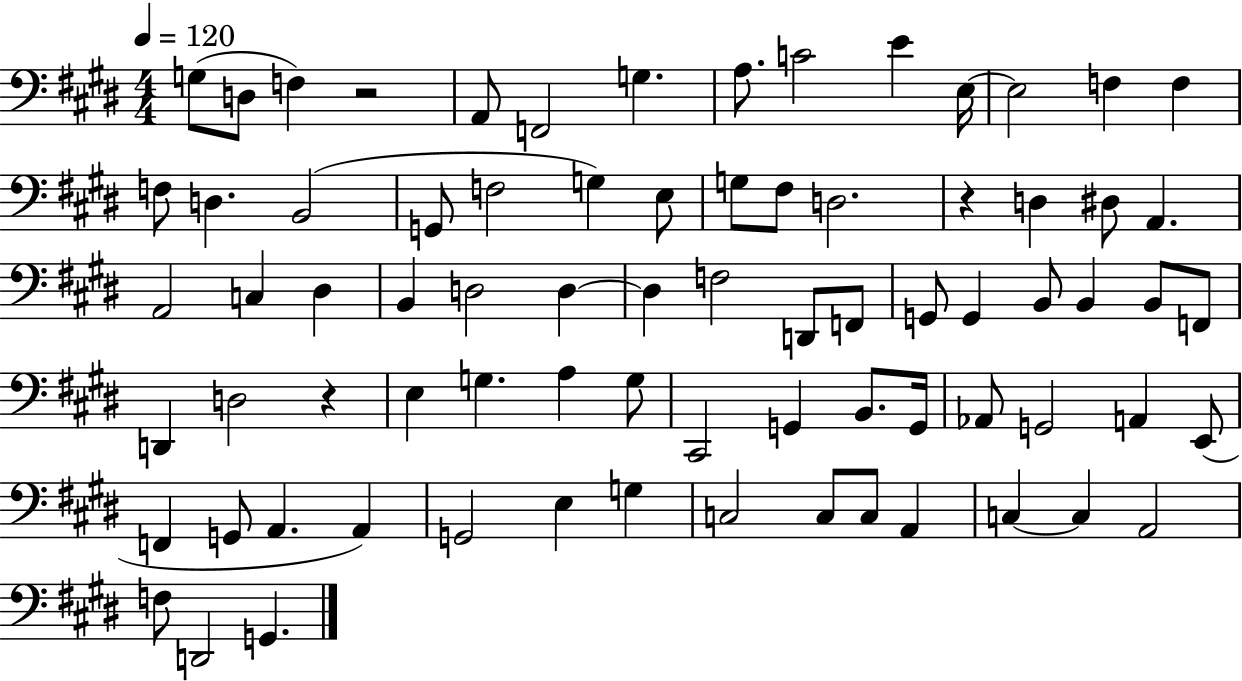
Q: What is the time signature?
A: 4/4